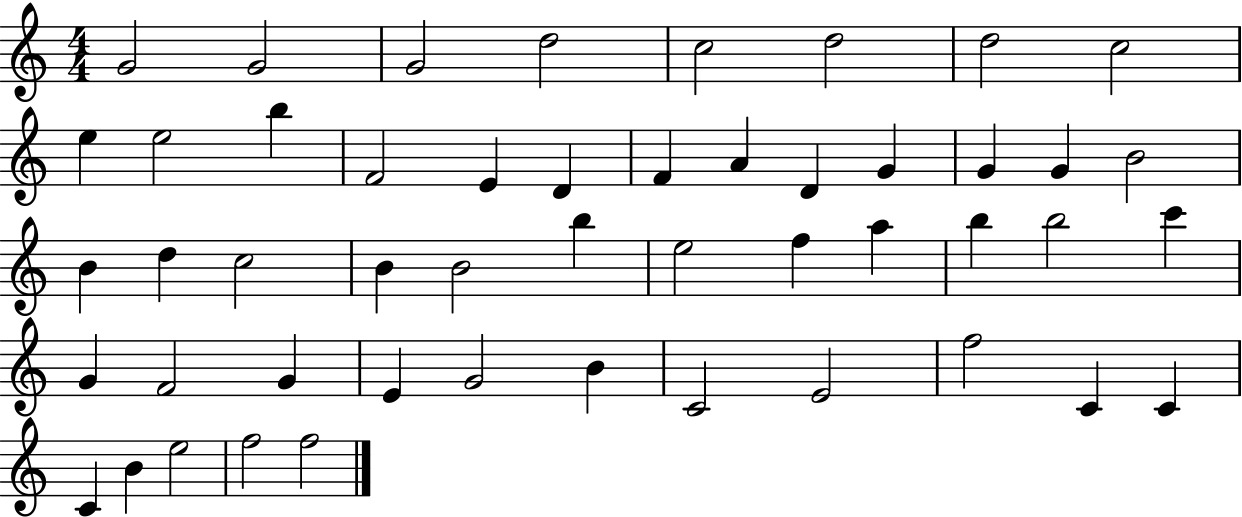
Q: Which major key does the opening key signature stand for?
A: C major